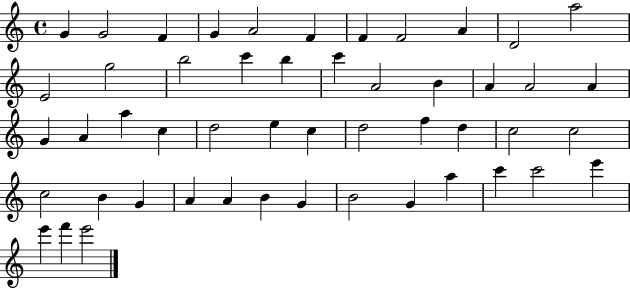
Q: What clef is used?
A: treble